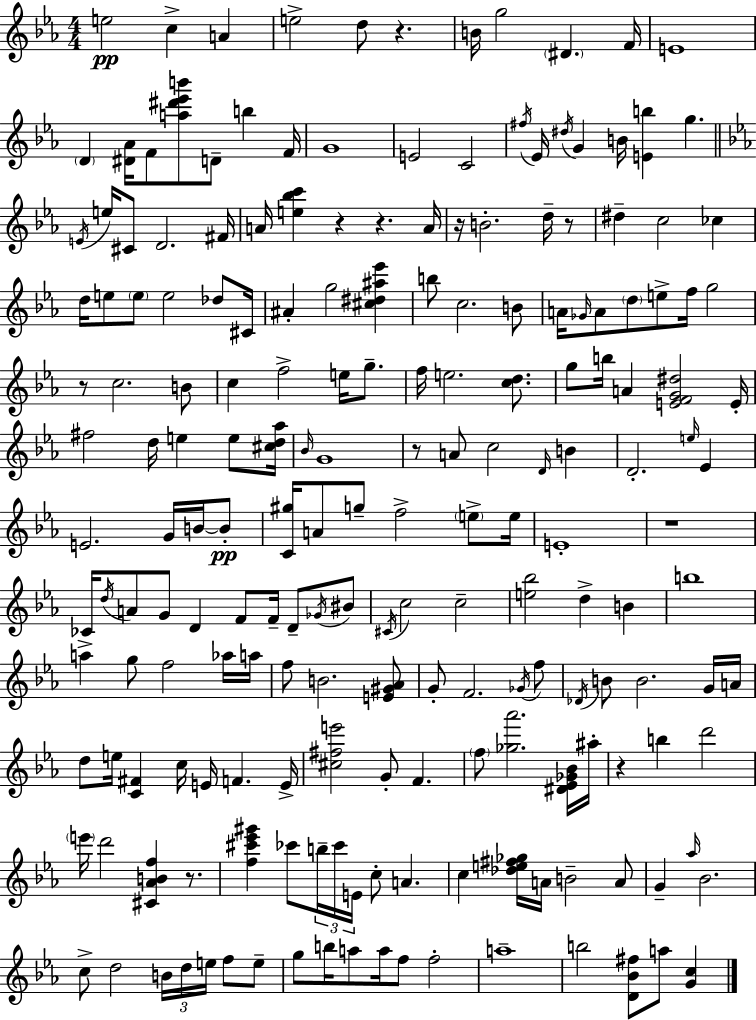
E5/h C5/q A4/q E5/h D5/e R/q. B4/s G5/h D#4/q. F4/s E4/w D4/q [D#4,Ab4]/s F4/e [A5,D#6,Eb6,B6]/e D4/e B5/q F4/s G4/w E4/h C4/h {F#5/s} Eb4/s {D#5/s} G4/q B4/s [E4,B5]/q G5/q. {E4/s} E5/s C#4/e D4/h. F#4/s A4/s [E5,Bb5,C6]/q R/q R/q. A4/s R/s B4/h. D5/s R/e D#5/q C5/h Cb5/q D5/s E5/e E5/e E5/h Db5/e C#4/s A#4/q G5/h [C#5,D#5,A#5,Eb6]/q B5/e C5/h. B4/e A4/s {Gb4/s} A4/e D5/e E5/e F5/s G5/h R/e C5/h. B4/e C5/q F5/h E5/s G5/e. F5/s E5/h. [C5,D5]/e. G5/e B5/s A4/q [E4,F4,G4,D#5]/h E4/s F#5/h D5/s E5/q E5/e [C#5,D5,Ab5]/s {Bb4/s} G4/w R/e A4/e C5/h {D4/s} B4/q D4/h. {E5/s} Eb4/q E4/h. G4/s B4/s B4/e [C4,G#5]/s A4/e G5/e F5/h E5/e E5/s E4/w R/w Cb4/s {D5/s} A4/e G4/e D4/q F4/e F4/s D4/e {Gb4/s} B#4/e {C#4/s} C5/h C5/h [E5,Bb5]/h D5/q B4/q B5/w A5/q G5/e F5/h Ab5/s A5/s F5/e B4/h. [E4,G#4,Ab4]/e G4/e F4/h. {Gb4/s} F5/e {Db4/s} B4/e B4/h. G4/s A4/s D5/e E5/s [C4,F#4]/q C5/s E4/s F4/q. E4/s [C#5,F#5,E6]/h G4/e F4/q. F5/e [Gb5,Ab6]/h. [D#4,Eb4,Gb4,Bb4]/s A#5/s R/q B5/q D6/h E6/s D6/h [C#4,Ab4,B4,F5]/q R/e. [F5,C#6,Eb6,G#6]/q Cb6/e 3(B5/s Cb6/s E4/s) C5/e A4/q. C5/q [Db5,E5,F#5,Gb5]/s A4/s B4/h A4/e G4/q {Ab5/s} Bb4/h. C5/e D5/h 3(B4/s D5/s E5/s) F5/e E5/e G5/e B5/s A5/e A5/s F5/e F5/h A5/w B5/h [D4,Bb4,F#5]/e A5/e [G4,C5]/q